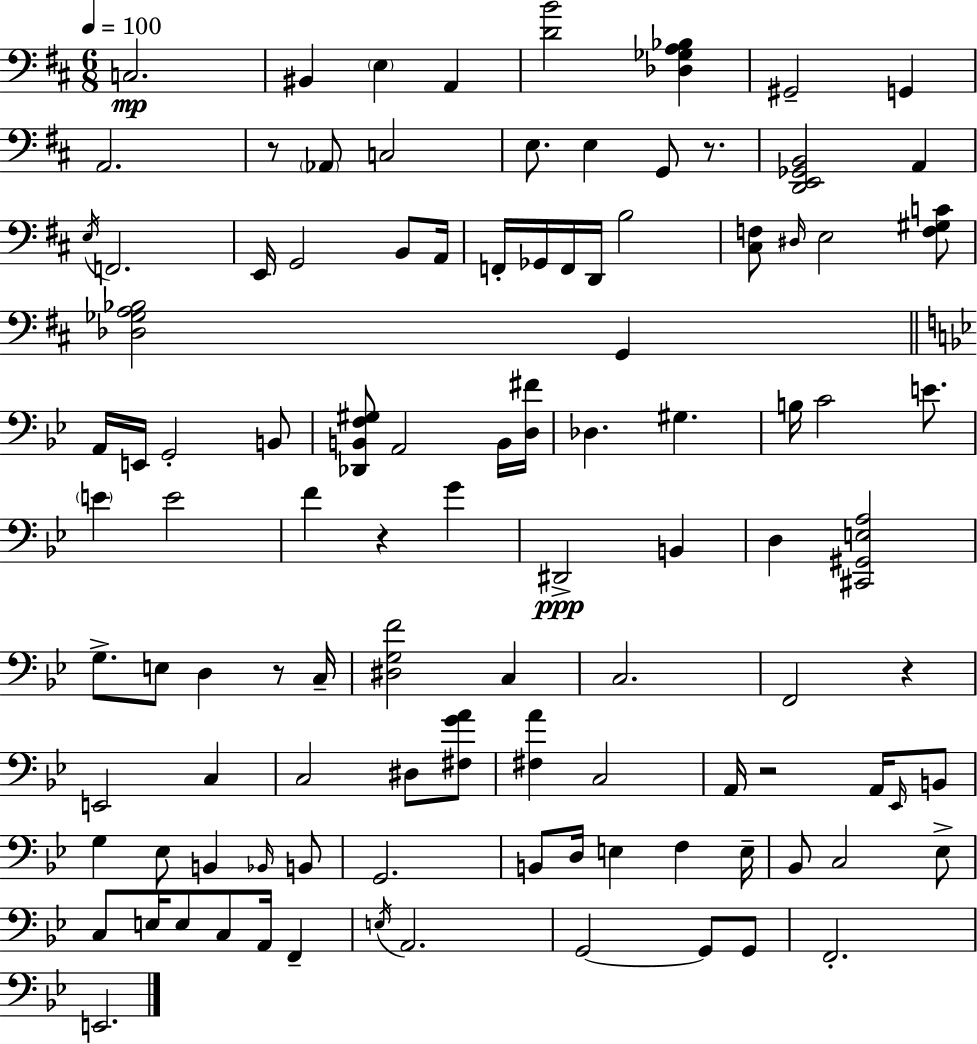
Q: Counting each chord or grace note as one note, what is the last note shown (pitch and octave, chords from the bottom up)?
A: E2